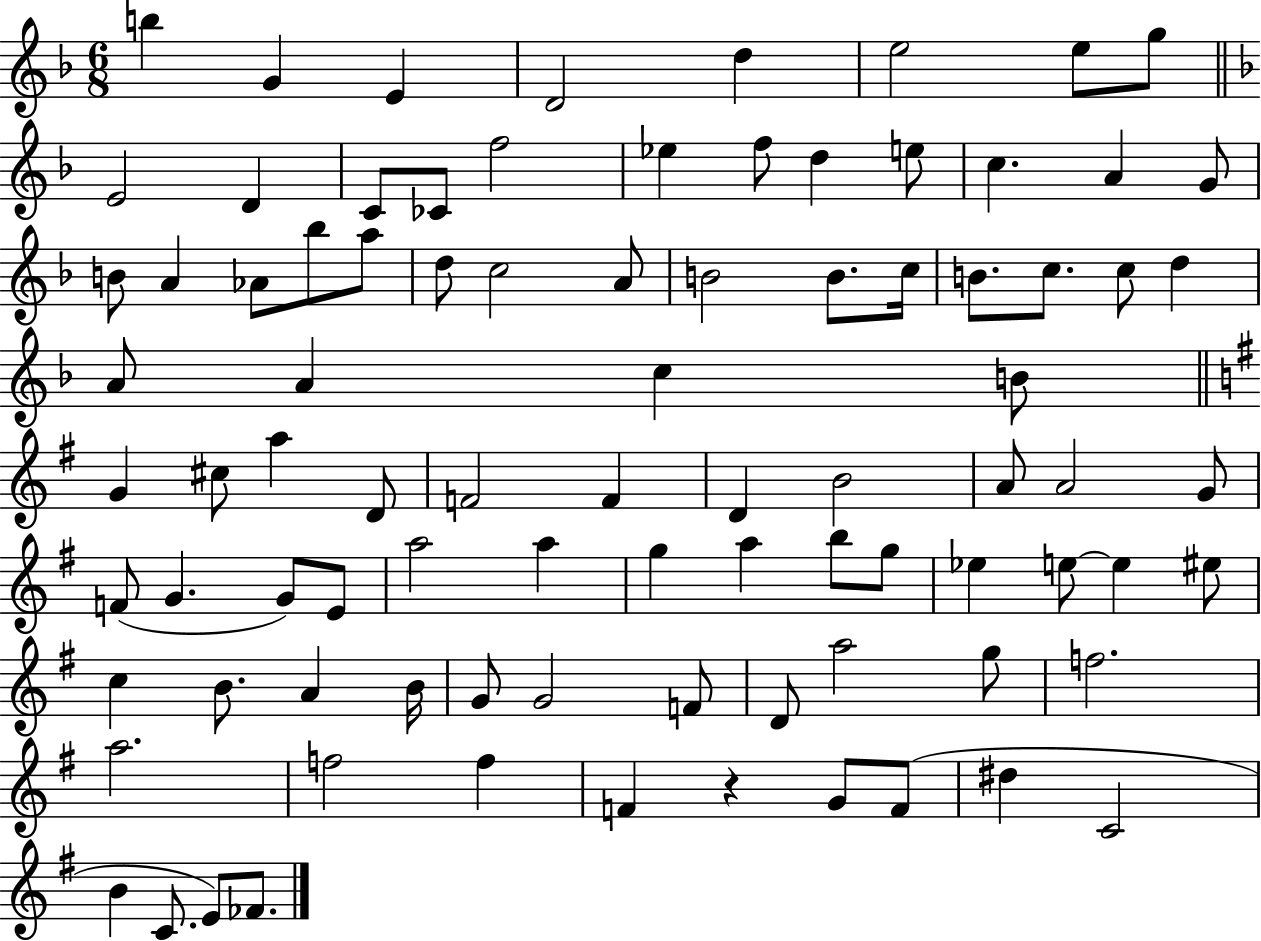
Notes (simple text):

B5/q G4/q E4/q D4/h D5/q E5/h E5/e G5/e E4/h D4/q C4/e Cb4/e F5/h Eb5/q F5/e D5/q E5/e C5/q. A4/q G4/e B4/e A4/q Ab4/e Bb5/e A5/e D5/e C5/h A4/e B4/h B4/e. C5/s B4/e. C5/e. C5/e D5/q A4/e A4/q C5/q B4/e G4/q C#5/e A5/q D4/e F4/h F4/q D4/q B4/h A4/e A4/h G4/e F4/e G4/q. G4/e E4/e A5/h A5/q G5/q A5/q B5/e G5/e Eb5/q E5/e E5/q E#5/e C5/q B4/e. A4/q B4/s G4/e G4/h F4/e D4/e A5/h G5/e F5/h. A5/h. F5/h F5/q F4/q R/q G4/e F4/e D#5/q C4/h B4/q C4/e. E4/e Fb4/e.